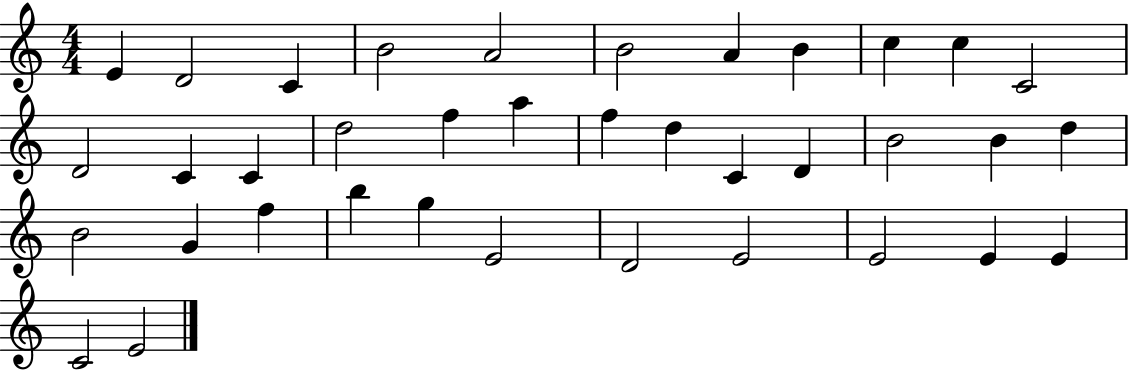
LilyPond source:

{
  \clef treble
  \numericTimeSignature
  \time 4/4
  \key c \major
  e'4 d'2 c'4 | b'2 a'2 | b'2 a'4 b'4 | c''4 c''4 c'2 | \break d'2 c'4 c'4 | d''2 f''4 a''4 | f''4 d''4 c'4 d'4 | b'2 b'4 d''4 | \break b'2 g'4 f''4 | b''4 g''4 e'2 | d'2 e'2 | e'2 e'4 e'4 | \break c'2 e'2 | \bar "|."
}